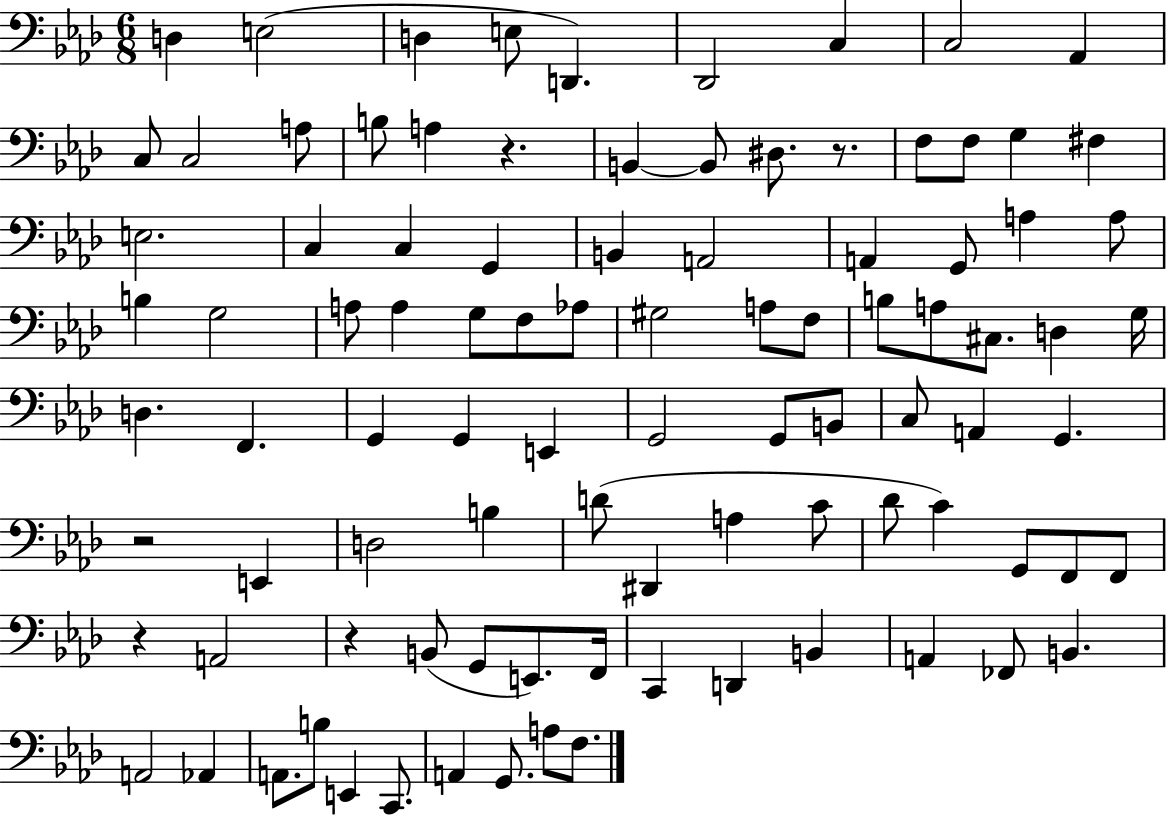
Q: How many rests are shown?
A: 5